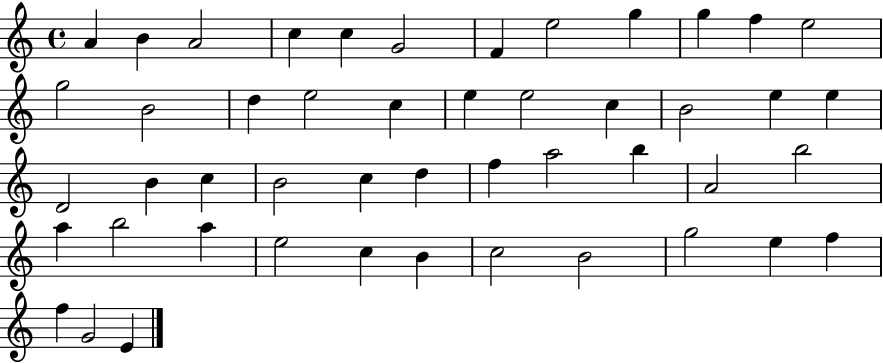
X:1
T:
M:C
L:1/8
K:C
A2 B2 A4 | c2 c2 G4 | F2 e4 g2 | g2 f2 e4 |
g4 B4 | d2 e4 c2 | e2 e4 c2 | B4 e2 e2 |
D4 B2 c2 | B4 c2 d2 | f2 a4 b2 | A4 b4 |
a2 b4 a2 | e4 c2 B2 | c4 B4 | g4 e2 f2 |
f2 G4 E2 |]